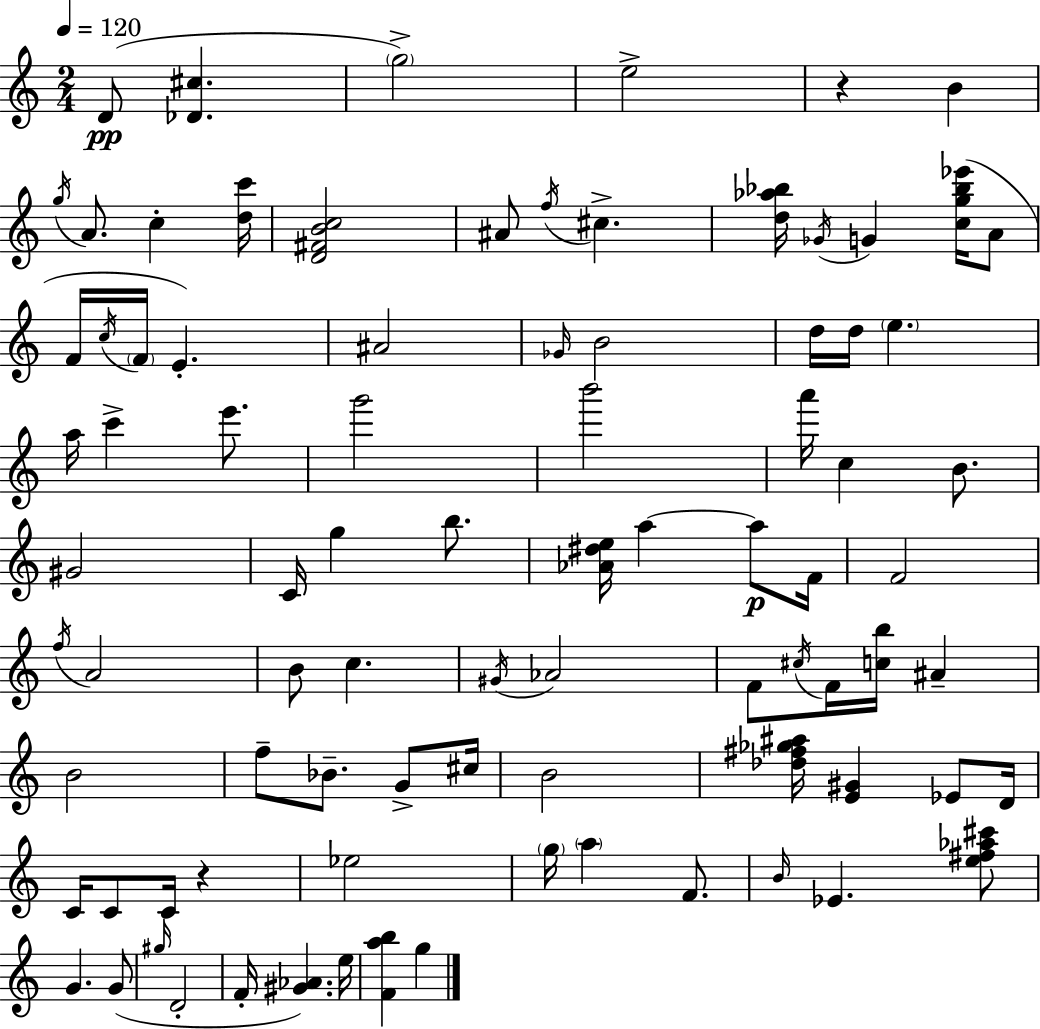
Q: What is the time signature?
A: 2/4